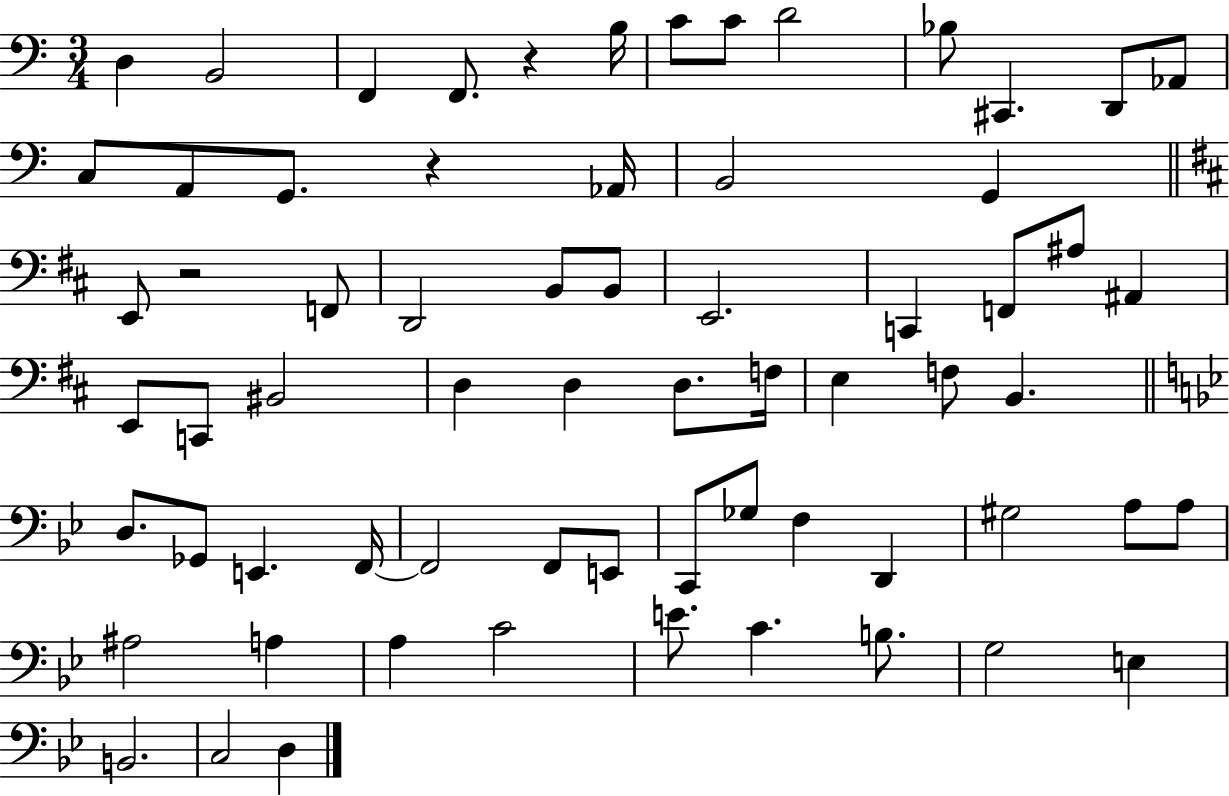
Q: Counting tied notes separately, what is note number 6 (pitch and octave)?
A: C4